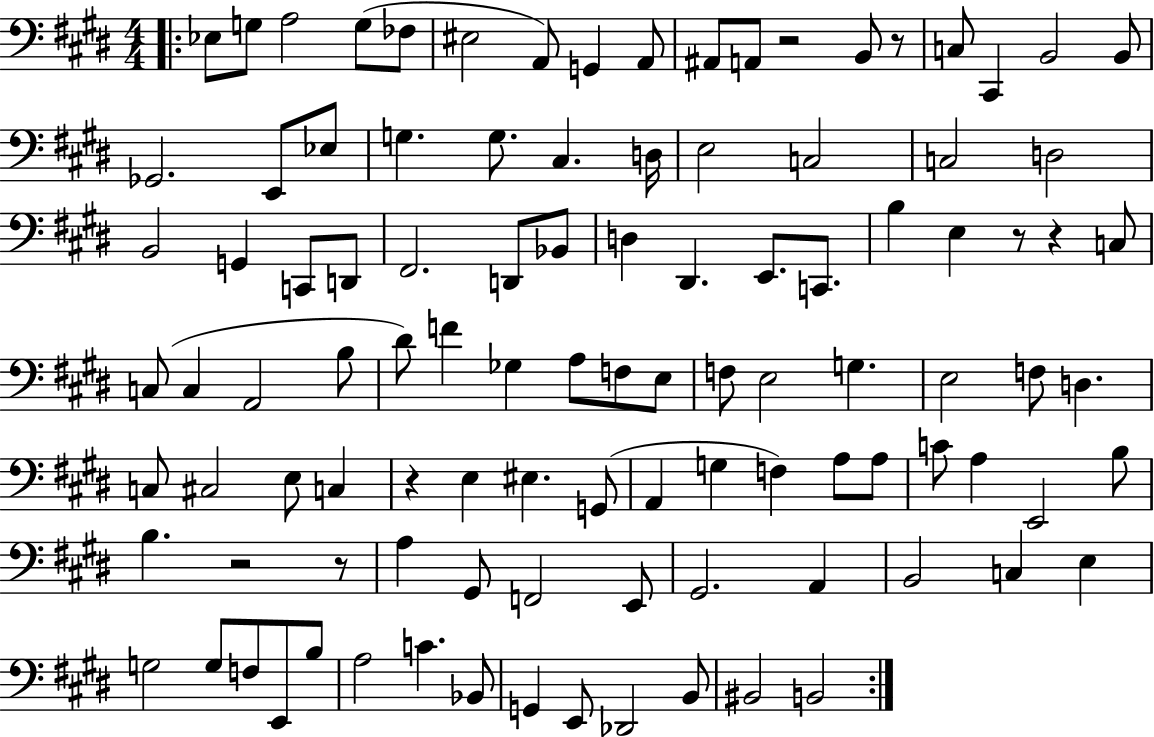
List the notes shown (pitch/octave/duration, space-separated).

Eb3/e G3/e A3/h G3/e Fb3/e E#3/h A2/e G2/q A2/e A#2/e A2/e R/h B2/e R/e C3/e C#2/q B2/h B2/e Gb2/h. E2/e Eb3/e G3/q. G3/e. C#3/q. D3/s E3/h C3/h C3/h D3/h B2/h G2/q C2/e D2/e F#2/h. D2/e Bb2/e D3/q D#2/q. E2/e. C2/e. B3/q E3/q R/e R/q C3/e C3/e C3/q A2/h B3/e D#4/e F4/q Gb3/q A3/e F3/e E3/e F3/e E3/h G3/q. E3/h F3/e D3/q. C3/e C#3/h E3/e C3/q R/q E3/q E#3/q. G2/e A2/q G3/q F3/q A3/e A3/e C4/e A3/q E2/h B3/e B3/q. R/h R/e A3/q G#2/e F2/h E2/e G#2/h. A2/q B2/h C3/q E3/q G3/h G3/e F3/e E2/e B3/e A3/h C4/q. Bb2/e G2/q E2/e Db2/h B2/e B#2/h B2/h